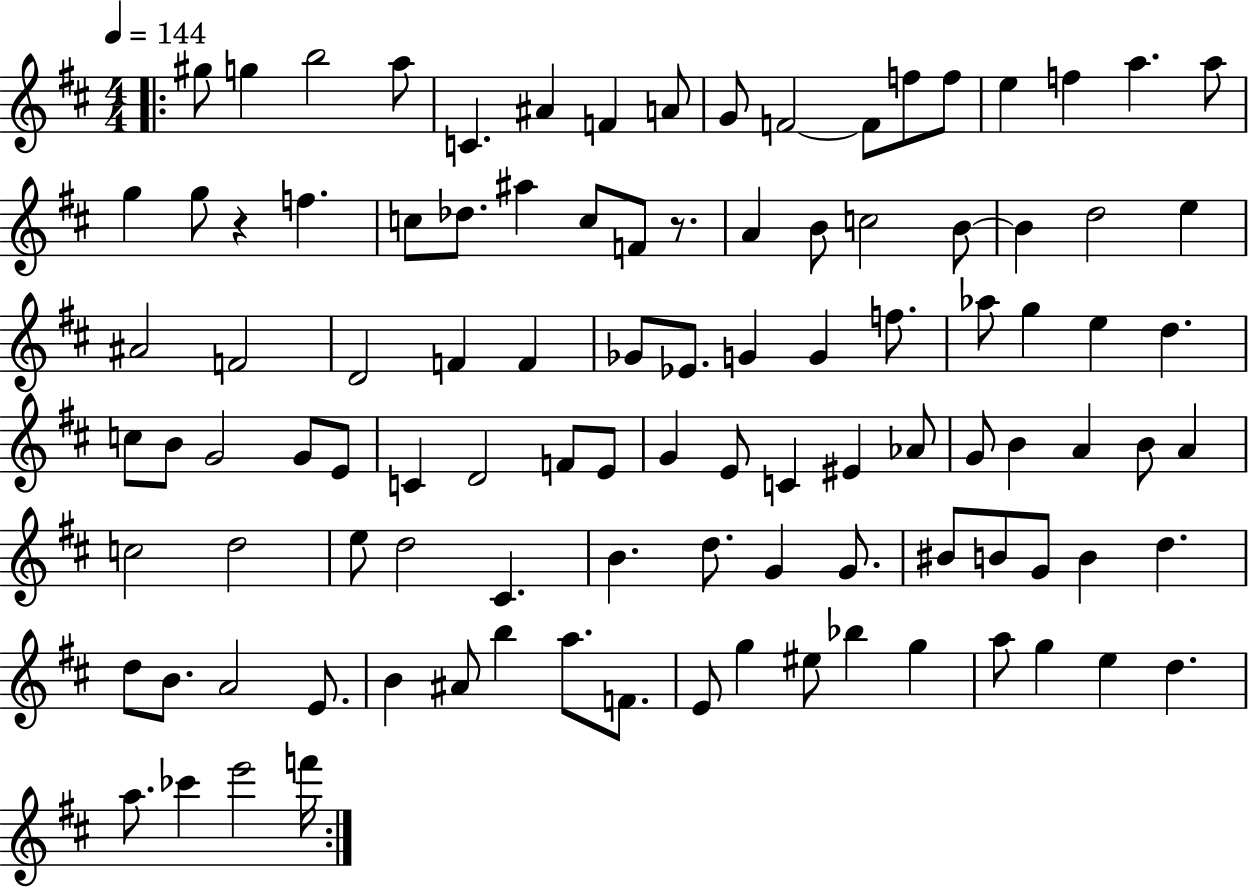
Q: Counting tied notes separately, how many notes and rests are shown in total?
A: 103